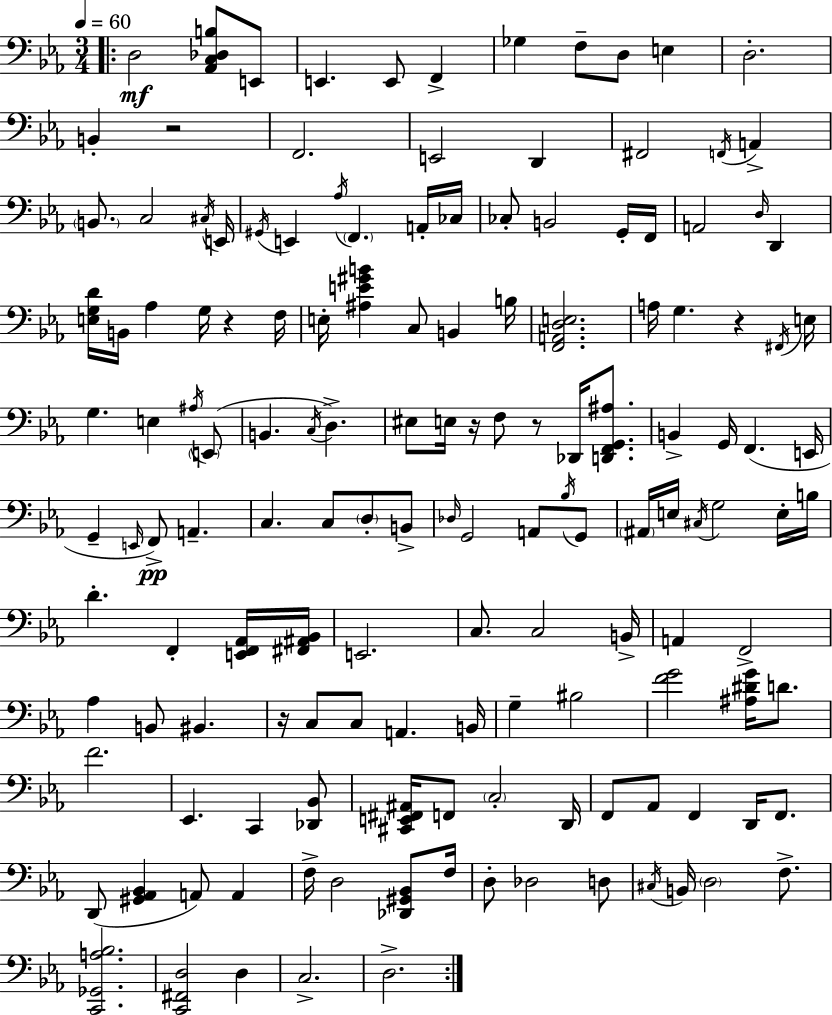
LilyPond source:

{
  \clef bass
  \numericTimeSignature
  \time 3/4
  \key c \minor
  \tempo 4 = 60
  \repeat volta 2 { \bar ".|:" d2\mf <aes, c des b>8 e,8 | e,4. e,8 f,4-> | ges4 f8-- d8 e4 | d2.-. | \break b,4-. r2 | f,2. | e,2 d,4 | fis,2 \acciaccatura { f,16 } a,4-> | \break \parenthesize b,8. c2 \acciaccatura { cis16 } e,16 | \acciaccatura { gis,16 } e,4 \acciaccatura { aes16 } \parenthesize f,4. a,16-. ces16 | ces8-. b,2 g,16-. f,16 | a,2 \grace { d16 } d,4 | \break <e g d'>16 b,16 aes4 g16 r4 f16 | e16-. <ais e' gis' b'>4 c8 b,4 b16 | <f, a, d e>2. | a16 g4. r4 \acciaccatura { fis,16 } e16 | \break g4. e4 \acciaccatura { ais16 } \parenthesize e,8( | b,4. \acciaccatura { c16 }) d4.-> | eis8 e16 r16 f8 r8 des,16 <d, f, g, ais>8. | b,4-> g,16 f,4.( e,16 | \break g,4-- \grace { e,16 } f,8->\pp) a,4.-- | c4. c8 \parenthesize d8-. b,8-> | \grace { des16 } g,2 a,8 \acciaccatura { bes16 } g,8 | \parenthesize ais,16 e16 \acciaccatura { cis16 } g2 e16-. b16 | \break d'4.-. f,4-. <e, f, aes,>16 <fis, ais, bes,>16 | e,2. | c8. c2 b,16-> | a,4 f,2-> | \break aes4 b,8 bis,4. | r16 c8 c8 a,4. b,16 | g4-- bis2 | <f' g'>2 <ais dis' g'>16 d'8. | \break f'2. | ees,4. c,4 <des, bes,>8 | <cis, e, fis, ais,>16 f,8 \parenthesize c2-. d,16 | f,8 aes,8 f,4 d,16 f,8. | \break d,8( <gis, aes, bes,>4 a,8) a,4 | f16-> d2 <des, gis, bes,>8 f16 | d8-. des2 d8 | \acciaccatura { cis16 } b,16 \parenthesize d2 f8.-> | \break <c, ges, a bes>2. | <c, fis, d>2 d4 | c2.-> | d2.-> | \break }
}